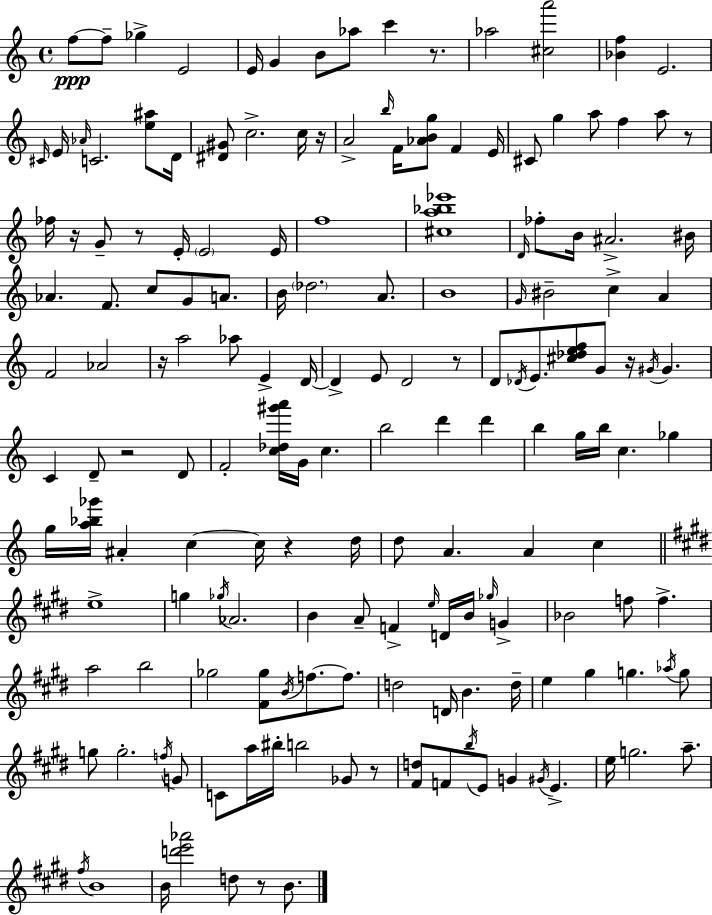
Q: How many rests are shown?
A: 12